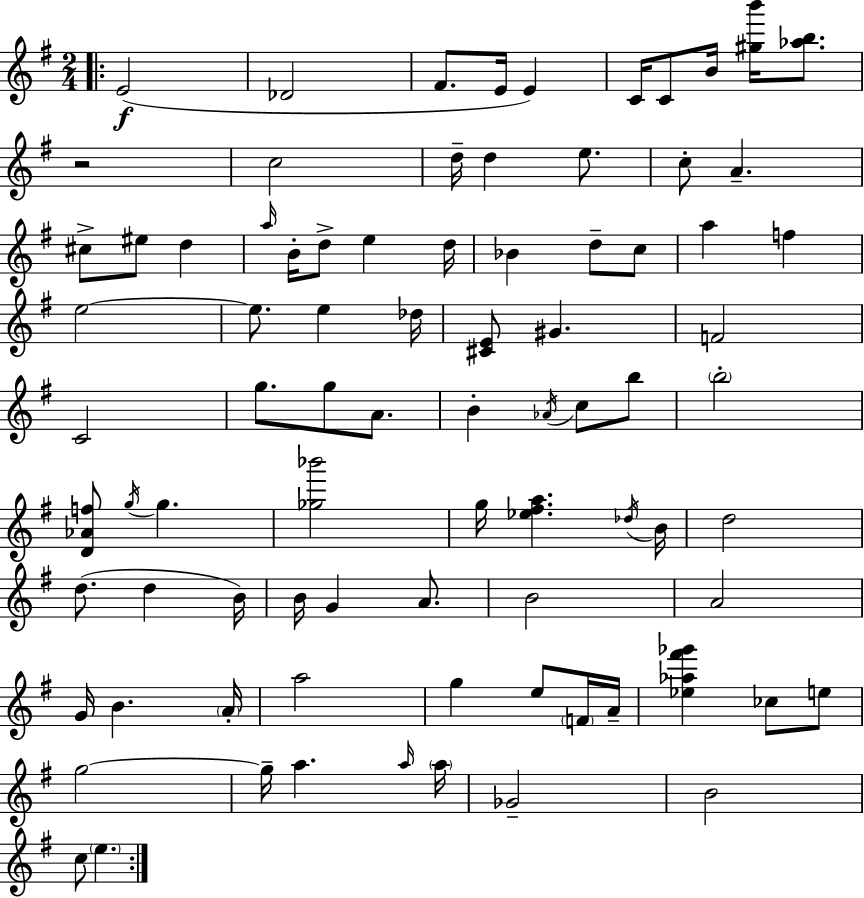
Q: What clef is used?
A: treble